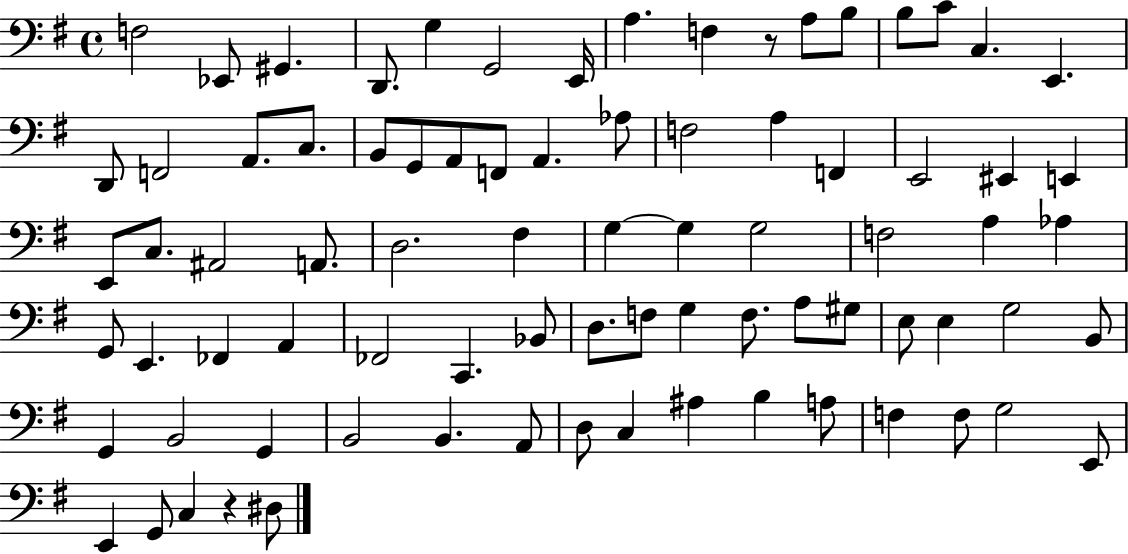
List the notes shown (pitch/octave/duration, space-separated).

F3/h Eb2/e G#2/q. D2/e. G3/q G2/h E2/s A3/q. F3/q R/e A3/e B3/e B3/e C4/e C3/q. E2/q. D2/e F2/h A2/e. C3/e. B2/e G2/e A2/e F2/e A2/q. Ab3/e F3/h A3/q F2/q E2/h E#2/q E2/q E2/e C3/e. A#2/h A2/e. D3/h. F#3/q G3/q G3/q G3/h F3/h A3/q Ab3/q G2/e E2/q. Fb2/q A2/q Fb2/h C2/q. Bb2/e D3/e. F3/e G3/q F3/e. A3/e G#3/e E3/e E3/q G3/h B2/e G2/q B2/h G2/q B2/h B2/q. A2/e D3/e C3/q A#3/q B3/q A3/e F3/q F3/e G3/h E2/e E2/q G2/e C3/q R/q D#3/e